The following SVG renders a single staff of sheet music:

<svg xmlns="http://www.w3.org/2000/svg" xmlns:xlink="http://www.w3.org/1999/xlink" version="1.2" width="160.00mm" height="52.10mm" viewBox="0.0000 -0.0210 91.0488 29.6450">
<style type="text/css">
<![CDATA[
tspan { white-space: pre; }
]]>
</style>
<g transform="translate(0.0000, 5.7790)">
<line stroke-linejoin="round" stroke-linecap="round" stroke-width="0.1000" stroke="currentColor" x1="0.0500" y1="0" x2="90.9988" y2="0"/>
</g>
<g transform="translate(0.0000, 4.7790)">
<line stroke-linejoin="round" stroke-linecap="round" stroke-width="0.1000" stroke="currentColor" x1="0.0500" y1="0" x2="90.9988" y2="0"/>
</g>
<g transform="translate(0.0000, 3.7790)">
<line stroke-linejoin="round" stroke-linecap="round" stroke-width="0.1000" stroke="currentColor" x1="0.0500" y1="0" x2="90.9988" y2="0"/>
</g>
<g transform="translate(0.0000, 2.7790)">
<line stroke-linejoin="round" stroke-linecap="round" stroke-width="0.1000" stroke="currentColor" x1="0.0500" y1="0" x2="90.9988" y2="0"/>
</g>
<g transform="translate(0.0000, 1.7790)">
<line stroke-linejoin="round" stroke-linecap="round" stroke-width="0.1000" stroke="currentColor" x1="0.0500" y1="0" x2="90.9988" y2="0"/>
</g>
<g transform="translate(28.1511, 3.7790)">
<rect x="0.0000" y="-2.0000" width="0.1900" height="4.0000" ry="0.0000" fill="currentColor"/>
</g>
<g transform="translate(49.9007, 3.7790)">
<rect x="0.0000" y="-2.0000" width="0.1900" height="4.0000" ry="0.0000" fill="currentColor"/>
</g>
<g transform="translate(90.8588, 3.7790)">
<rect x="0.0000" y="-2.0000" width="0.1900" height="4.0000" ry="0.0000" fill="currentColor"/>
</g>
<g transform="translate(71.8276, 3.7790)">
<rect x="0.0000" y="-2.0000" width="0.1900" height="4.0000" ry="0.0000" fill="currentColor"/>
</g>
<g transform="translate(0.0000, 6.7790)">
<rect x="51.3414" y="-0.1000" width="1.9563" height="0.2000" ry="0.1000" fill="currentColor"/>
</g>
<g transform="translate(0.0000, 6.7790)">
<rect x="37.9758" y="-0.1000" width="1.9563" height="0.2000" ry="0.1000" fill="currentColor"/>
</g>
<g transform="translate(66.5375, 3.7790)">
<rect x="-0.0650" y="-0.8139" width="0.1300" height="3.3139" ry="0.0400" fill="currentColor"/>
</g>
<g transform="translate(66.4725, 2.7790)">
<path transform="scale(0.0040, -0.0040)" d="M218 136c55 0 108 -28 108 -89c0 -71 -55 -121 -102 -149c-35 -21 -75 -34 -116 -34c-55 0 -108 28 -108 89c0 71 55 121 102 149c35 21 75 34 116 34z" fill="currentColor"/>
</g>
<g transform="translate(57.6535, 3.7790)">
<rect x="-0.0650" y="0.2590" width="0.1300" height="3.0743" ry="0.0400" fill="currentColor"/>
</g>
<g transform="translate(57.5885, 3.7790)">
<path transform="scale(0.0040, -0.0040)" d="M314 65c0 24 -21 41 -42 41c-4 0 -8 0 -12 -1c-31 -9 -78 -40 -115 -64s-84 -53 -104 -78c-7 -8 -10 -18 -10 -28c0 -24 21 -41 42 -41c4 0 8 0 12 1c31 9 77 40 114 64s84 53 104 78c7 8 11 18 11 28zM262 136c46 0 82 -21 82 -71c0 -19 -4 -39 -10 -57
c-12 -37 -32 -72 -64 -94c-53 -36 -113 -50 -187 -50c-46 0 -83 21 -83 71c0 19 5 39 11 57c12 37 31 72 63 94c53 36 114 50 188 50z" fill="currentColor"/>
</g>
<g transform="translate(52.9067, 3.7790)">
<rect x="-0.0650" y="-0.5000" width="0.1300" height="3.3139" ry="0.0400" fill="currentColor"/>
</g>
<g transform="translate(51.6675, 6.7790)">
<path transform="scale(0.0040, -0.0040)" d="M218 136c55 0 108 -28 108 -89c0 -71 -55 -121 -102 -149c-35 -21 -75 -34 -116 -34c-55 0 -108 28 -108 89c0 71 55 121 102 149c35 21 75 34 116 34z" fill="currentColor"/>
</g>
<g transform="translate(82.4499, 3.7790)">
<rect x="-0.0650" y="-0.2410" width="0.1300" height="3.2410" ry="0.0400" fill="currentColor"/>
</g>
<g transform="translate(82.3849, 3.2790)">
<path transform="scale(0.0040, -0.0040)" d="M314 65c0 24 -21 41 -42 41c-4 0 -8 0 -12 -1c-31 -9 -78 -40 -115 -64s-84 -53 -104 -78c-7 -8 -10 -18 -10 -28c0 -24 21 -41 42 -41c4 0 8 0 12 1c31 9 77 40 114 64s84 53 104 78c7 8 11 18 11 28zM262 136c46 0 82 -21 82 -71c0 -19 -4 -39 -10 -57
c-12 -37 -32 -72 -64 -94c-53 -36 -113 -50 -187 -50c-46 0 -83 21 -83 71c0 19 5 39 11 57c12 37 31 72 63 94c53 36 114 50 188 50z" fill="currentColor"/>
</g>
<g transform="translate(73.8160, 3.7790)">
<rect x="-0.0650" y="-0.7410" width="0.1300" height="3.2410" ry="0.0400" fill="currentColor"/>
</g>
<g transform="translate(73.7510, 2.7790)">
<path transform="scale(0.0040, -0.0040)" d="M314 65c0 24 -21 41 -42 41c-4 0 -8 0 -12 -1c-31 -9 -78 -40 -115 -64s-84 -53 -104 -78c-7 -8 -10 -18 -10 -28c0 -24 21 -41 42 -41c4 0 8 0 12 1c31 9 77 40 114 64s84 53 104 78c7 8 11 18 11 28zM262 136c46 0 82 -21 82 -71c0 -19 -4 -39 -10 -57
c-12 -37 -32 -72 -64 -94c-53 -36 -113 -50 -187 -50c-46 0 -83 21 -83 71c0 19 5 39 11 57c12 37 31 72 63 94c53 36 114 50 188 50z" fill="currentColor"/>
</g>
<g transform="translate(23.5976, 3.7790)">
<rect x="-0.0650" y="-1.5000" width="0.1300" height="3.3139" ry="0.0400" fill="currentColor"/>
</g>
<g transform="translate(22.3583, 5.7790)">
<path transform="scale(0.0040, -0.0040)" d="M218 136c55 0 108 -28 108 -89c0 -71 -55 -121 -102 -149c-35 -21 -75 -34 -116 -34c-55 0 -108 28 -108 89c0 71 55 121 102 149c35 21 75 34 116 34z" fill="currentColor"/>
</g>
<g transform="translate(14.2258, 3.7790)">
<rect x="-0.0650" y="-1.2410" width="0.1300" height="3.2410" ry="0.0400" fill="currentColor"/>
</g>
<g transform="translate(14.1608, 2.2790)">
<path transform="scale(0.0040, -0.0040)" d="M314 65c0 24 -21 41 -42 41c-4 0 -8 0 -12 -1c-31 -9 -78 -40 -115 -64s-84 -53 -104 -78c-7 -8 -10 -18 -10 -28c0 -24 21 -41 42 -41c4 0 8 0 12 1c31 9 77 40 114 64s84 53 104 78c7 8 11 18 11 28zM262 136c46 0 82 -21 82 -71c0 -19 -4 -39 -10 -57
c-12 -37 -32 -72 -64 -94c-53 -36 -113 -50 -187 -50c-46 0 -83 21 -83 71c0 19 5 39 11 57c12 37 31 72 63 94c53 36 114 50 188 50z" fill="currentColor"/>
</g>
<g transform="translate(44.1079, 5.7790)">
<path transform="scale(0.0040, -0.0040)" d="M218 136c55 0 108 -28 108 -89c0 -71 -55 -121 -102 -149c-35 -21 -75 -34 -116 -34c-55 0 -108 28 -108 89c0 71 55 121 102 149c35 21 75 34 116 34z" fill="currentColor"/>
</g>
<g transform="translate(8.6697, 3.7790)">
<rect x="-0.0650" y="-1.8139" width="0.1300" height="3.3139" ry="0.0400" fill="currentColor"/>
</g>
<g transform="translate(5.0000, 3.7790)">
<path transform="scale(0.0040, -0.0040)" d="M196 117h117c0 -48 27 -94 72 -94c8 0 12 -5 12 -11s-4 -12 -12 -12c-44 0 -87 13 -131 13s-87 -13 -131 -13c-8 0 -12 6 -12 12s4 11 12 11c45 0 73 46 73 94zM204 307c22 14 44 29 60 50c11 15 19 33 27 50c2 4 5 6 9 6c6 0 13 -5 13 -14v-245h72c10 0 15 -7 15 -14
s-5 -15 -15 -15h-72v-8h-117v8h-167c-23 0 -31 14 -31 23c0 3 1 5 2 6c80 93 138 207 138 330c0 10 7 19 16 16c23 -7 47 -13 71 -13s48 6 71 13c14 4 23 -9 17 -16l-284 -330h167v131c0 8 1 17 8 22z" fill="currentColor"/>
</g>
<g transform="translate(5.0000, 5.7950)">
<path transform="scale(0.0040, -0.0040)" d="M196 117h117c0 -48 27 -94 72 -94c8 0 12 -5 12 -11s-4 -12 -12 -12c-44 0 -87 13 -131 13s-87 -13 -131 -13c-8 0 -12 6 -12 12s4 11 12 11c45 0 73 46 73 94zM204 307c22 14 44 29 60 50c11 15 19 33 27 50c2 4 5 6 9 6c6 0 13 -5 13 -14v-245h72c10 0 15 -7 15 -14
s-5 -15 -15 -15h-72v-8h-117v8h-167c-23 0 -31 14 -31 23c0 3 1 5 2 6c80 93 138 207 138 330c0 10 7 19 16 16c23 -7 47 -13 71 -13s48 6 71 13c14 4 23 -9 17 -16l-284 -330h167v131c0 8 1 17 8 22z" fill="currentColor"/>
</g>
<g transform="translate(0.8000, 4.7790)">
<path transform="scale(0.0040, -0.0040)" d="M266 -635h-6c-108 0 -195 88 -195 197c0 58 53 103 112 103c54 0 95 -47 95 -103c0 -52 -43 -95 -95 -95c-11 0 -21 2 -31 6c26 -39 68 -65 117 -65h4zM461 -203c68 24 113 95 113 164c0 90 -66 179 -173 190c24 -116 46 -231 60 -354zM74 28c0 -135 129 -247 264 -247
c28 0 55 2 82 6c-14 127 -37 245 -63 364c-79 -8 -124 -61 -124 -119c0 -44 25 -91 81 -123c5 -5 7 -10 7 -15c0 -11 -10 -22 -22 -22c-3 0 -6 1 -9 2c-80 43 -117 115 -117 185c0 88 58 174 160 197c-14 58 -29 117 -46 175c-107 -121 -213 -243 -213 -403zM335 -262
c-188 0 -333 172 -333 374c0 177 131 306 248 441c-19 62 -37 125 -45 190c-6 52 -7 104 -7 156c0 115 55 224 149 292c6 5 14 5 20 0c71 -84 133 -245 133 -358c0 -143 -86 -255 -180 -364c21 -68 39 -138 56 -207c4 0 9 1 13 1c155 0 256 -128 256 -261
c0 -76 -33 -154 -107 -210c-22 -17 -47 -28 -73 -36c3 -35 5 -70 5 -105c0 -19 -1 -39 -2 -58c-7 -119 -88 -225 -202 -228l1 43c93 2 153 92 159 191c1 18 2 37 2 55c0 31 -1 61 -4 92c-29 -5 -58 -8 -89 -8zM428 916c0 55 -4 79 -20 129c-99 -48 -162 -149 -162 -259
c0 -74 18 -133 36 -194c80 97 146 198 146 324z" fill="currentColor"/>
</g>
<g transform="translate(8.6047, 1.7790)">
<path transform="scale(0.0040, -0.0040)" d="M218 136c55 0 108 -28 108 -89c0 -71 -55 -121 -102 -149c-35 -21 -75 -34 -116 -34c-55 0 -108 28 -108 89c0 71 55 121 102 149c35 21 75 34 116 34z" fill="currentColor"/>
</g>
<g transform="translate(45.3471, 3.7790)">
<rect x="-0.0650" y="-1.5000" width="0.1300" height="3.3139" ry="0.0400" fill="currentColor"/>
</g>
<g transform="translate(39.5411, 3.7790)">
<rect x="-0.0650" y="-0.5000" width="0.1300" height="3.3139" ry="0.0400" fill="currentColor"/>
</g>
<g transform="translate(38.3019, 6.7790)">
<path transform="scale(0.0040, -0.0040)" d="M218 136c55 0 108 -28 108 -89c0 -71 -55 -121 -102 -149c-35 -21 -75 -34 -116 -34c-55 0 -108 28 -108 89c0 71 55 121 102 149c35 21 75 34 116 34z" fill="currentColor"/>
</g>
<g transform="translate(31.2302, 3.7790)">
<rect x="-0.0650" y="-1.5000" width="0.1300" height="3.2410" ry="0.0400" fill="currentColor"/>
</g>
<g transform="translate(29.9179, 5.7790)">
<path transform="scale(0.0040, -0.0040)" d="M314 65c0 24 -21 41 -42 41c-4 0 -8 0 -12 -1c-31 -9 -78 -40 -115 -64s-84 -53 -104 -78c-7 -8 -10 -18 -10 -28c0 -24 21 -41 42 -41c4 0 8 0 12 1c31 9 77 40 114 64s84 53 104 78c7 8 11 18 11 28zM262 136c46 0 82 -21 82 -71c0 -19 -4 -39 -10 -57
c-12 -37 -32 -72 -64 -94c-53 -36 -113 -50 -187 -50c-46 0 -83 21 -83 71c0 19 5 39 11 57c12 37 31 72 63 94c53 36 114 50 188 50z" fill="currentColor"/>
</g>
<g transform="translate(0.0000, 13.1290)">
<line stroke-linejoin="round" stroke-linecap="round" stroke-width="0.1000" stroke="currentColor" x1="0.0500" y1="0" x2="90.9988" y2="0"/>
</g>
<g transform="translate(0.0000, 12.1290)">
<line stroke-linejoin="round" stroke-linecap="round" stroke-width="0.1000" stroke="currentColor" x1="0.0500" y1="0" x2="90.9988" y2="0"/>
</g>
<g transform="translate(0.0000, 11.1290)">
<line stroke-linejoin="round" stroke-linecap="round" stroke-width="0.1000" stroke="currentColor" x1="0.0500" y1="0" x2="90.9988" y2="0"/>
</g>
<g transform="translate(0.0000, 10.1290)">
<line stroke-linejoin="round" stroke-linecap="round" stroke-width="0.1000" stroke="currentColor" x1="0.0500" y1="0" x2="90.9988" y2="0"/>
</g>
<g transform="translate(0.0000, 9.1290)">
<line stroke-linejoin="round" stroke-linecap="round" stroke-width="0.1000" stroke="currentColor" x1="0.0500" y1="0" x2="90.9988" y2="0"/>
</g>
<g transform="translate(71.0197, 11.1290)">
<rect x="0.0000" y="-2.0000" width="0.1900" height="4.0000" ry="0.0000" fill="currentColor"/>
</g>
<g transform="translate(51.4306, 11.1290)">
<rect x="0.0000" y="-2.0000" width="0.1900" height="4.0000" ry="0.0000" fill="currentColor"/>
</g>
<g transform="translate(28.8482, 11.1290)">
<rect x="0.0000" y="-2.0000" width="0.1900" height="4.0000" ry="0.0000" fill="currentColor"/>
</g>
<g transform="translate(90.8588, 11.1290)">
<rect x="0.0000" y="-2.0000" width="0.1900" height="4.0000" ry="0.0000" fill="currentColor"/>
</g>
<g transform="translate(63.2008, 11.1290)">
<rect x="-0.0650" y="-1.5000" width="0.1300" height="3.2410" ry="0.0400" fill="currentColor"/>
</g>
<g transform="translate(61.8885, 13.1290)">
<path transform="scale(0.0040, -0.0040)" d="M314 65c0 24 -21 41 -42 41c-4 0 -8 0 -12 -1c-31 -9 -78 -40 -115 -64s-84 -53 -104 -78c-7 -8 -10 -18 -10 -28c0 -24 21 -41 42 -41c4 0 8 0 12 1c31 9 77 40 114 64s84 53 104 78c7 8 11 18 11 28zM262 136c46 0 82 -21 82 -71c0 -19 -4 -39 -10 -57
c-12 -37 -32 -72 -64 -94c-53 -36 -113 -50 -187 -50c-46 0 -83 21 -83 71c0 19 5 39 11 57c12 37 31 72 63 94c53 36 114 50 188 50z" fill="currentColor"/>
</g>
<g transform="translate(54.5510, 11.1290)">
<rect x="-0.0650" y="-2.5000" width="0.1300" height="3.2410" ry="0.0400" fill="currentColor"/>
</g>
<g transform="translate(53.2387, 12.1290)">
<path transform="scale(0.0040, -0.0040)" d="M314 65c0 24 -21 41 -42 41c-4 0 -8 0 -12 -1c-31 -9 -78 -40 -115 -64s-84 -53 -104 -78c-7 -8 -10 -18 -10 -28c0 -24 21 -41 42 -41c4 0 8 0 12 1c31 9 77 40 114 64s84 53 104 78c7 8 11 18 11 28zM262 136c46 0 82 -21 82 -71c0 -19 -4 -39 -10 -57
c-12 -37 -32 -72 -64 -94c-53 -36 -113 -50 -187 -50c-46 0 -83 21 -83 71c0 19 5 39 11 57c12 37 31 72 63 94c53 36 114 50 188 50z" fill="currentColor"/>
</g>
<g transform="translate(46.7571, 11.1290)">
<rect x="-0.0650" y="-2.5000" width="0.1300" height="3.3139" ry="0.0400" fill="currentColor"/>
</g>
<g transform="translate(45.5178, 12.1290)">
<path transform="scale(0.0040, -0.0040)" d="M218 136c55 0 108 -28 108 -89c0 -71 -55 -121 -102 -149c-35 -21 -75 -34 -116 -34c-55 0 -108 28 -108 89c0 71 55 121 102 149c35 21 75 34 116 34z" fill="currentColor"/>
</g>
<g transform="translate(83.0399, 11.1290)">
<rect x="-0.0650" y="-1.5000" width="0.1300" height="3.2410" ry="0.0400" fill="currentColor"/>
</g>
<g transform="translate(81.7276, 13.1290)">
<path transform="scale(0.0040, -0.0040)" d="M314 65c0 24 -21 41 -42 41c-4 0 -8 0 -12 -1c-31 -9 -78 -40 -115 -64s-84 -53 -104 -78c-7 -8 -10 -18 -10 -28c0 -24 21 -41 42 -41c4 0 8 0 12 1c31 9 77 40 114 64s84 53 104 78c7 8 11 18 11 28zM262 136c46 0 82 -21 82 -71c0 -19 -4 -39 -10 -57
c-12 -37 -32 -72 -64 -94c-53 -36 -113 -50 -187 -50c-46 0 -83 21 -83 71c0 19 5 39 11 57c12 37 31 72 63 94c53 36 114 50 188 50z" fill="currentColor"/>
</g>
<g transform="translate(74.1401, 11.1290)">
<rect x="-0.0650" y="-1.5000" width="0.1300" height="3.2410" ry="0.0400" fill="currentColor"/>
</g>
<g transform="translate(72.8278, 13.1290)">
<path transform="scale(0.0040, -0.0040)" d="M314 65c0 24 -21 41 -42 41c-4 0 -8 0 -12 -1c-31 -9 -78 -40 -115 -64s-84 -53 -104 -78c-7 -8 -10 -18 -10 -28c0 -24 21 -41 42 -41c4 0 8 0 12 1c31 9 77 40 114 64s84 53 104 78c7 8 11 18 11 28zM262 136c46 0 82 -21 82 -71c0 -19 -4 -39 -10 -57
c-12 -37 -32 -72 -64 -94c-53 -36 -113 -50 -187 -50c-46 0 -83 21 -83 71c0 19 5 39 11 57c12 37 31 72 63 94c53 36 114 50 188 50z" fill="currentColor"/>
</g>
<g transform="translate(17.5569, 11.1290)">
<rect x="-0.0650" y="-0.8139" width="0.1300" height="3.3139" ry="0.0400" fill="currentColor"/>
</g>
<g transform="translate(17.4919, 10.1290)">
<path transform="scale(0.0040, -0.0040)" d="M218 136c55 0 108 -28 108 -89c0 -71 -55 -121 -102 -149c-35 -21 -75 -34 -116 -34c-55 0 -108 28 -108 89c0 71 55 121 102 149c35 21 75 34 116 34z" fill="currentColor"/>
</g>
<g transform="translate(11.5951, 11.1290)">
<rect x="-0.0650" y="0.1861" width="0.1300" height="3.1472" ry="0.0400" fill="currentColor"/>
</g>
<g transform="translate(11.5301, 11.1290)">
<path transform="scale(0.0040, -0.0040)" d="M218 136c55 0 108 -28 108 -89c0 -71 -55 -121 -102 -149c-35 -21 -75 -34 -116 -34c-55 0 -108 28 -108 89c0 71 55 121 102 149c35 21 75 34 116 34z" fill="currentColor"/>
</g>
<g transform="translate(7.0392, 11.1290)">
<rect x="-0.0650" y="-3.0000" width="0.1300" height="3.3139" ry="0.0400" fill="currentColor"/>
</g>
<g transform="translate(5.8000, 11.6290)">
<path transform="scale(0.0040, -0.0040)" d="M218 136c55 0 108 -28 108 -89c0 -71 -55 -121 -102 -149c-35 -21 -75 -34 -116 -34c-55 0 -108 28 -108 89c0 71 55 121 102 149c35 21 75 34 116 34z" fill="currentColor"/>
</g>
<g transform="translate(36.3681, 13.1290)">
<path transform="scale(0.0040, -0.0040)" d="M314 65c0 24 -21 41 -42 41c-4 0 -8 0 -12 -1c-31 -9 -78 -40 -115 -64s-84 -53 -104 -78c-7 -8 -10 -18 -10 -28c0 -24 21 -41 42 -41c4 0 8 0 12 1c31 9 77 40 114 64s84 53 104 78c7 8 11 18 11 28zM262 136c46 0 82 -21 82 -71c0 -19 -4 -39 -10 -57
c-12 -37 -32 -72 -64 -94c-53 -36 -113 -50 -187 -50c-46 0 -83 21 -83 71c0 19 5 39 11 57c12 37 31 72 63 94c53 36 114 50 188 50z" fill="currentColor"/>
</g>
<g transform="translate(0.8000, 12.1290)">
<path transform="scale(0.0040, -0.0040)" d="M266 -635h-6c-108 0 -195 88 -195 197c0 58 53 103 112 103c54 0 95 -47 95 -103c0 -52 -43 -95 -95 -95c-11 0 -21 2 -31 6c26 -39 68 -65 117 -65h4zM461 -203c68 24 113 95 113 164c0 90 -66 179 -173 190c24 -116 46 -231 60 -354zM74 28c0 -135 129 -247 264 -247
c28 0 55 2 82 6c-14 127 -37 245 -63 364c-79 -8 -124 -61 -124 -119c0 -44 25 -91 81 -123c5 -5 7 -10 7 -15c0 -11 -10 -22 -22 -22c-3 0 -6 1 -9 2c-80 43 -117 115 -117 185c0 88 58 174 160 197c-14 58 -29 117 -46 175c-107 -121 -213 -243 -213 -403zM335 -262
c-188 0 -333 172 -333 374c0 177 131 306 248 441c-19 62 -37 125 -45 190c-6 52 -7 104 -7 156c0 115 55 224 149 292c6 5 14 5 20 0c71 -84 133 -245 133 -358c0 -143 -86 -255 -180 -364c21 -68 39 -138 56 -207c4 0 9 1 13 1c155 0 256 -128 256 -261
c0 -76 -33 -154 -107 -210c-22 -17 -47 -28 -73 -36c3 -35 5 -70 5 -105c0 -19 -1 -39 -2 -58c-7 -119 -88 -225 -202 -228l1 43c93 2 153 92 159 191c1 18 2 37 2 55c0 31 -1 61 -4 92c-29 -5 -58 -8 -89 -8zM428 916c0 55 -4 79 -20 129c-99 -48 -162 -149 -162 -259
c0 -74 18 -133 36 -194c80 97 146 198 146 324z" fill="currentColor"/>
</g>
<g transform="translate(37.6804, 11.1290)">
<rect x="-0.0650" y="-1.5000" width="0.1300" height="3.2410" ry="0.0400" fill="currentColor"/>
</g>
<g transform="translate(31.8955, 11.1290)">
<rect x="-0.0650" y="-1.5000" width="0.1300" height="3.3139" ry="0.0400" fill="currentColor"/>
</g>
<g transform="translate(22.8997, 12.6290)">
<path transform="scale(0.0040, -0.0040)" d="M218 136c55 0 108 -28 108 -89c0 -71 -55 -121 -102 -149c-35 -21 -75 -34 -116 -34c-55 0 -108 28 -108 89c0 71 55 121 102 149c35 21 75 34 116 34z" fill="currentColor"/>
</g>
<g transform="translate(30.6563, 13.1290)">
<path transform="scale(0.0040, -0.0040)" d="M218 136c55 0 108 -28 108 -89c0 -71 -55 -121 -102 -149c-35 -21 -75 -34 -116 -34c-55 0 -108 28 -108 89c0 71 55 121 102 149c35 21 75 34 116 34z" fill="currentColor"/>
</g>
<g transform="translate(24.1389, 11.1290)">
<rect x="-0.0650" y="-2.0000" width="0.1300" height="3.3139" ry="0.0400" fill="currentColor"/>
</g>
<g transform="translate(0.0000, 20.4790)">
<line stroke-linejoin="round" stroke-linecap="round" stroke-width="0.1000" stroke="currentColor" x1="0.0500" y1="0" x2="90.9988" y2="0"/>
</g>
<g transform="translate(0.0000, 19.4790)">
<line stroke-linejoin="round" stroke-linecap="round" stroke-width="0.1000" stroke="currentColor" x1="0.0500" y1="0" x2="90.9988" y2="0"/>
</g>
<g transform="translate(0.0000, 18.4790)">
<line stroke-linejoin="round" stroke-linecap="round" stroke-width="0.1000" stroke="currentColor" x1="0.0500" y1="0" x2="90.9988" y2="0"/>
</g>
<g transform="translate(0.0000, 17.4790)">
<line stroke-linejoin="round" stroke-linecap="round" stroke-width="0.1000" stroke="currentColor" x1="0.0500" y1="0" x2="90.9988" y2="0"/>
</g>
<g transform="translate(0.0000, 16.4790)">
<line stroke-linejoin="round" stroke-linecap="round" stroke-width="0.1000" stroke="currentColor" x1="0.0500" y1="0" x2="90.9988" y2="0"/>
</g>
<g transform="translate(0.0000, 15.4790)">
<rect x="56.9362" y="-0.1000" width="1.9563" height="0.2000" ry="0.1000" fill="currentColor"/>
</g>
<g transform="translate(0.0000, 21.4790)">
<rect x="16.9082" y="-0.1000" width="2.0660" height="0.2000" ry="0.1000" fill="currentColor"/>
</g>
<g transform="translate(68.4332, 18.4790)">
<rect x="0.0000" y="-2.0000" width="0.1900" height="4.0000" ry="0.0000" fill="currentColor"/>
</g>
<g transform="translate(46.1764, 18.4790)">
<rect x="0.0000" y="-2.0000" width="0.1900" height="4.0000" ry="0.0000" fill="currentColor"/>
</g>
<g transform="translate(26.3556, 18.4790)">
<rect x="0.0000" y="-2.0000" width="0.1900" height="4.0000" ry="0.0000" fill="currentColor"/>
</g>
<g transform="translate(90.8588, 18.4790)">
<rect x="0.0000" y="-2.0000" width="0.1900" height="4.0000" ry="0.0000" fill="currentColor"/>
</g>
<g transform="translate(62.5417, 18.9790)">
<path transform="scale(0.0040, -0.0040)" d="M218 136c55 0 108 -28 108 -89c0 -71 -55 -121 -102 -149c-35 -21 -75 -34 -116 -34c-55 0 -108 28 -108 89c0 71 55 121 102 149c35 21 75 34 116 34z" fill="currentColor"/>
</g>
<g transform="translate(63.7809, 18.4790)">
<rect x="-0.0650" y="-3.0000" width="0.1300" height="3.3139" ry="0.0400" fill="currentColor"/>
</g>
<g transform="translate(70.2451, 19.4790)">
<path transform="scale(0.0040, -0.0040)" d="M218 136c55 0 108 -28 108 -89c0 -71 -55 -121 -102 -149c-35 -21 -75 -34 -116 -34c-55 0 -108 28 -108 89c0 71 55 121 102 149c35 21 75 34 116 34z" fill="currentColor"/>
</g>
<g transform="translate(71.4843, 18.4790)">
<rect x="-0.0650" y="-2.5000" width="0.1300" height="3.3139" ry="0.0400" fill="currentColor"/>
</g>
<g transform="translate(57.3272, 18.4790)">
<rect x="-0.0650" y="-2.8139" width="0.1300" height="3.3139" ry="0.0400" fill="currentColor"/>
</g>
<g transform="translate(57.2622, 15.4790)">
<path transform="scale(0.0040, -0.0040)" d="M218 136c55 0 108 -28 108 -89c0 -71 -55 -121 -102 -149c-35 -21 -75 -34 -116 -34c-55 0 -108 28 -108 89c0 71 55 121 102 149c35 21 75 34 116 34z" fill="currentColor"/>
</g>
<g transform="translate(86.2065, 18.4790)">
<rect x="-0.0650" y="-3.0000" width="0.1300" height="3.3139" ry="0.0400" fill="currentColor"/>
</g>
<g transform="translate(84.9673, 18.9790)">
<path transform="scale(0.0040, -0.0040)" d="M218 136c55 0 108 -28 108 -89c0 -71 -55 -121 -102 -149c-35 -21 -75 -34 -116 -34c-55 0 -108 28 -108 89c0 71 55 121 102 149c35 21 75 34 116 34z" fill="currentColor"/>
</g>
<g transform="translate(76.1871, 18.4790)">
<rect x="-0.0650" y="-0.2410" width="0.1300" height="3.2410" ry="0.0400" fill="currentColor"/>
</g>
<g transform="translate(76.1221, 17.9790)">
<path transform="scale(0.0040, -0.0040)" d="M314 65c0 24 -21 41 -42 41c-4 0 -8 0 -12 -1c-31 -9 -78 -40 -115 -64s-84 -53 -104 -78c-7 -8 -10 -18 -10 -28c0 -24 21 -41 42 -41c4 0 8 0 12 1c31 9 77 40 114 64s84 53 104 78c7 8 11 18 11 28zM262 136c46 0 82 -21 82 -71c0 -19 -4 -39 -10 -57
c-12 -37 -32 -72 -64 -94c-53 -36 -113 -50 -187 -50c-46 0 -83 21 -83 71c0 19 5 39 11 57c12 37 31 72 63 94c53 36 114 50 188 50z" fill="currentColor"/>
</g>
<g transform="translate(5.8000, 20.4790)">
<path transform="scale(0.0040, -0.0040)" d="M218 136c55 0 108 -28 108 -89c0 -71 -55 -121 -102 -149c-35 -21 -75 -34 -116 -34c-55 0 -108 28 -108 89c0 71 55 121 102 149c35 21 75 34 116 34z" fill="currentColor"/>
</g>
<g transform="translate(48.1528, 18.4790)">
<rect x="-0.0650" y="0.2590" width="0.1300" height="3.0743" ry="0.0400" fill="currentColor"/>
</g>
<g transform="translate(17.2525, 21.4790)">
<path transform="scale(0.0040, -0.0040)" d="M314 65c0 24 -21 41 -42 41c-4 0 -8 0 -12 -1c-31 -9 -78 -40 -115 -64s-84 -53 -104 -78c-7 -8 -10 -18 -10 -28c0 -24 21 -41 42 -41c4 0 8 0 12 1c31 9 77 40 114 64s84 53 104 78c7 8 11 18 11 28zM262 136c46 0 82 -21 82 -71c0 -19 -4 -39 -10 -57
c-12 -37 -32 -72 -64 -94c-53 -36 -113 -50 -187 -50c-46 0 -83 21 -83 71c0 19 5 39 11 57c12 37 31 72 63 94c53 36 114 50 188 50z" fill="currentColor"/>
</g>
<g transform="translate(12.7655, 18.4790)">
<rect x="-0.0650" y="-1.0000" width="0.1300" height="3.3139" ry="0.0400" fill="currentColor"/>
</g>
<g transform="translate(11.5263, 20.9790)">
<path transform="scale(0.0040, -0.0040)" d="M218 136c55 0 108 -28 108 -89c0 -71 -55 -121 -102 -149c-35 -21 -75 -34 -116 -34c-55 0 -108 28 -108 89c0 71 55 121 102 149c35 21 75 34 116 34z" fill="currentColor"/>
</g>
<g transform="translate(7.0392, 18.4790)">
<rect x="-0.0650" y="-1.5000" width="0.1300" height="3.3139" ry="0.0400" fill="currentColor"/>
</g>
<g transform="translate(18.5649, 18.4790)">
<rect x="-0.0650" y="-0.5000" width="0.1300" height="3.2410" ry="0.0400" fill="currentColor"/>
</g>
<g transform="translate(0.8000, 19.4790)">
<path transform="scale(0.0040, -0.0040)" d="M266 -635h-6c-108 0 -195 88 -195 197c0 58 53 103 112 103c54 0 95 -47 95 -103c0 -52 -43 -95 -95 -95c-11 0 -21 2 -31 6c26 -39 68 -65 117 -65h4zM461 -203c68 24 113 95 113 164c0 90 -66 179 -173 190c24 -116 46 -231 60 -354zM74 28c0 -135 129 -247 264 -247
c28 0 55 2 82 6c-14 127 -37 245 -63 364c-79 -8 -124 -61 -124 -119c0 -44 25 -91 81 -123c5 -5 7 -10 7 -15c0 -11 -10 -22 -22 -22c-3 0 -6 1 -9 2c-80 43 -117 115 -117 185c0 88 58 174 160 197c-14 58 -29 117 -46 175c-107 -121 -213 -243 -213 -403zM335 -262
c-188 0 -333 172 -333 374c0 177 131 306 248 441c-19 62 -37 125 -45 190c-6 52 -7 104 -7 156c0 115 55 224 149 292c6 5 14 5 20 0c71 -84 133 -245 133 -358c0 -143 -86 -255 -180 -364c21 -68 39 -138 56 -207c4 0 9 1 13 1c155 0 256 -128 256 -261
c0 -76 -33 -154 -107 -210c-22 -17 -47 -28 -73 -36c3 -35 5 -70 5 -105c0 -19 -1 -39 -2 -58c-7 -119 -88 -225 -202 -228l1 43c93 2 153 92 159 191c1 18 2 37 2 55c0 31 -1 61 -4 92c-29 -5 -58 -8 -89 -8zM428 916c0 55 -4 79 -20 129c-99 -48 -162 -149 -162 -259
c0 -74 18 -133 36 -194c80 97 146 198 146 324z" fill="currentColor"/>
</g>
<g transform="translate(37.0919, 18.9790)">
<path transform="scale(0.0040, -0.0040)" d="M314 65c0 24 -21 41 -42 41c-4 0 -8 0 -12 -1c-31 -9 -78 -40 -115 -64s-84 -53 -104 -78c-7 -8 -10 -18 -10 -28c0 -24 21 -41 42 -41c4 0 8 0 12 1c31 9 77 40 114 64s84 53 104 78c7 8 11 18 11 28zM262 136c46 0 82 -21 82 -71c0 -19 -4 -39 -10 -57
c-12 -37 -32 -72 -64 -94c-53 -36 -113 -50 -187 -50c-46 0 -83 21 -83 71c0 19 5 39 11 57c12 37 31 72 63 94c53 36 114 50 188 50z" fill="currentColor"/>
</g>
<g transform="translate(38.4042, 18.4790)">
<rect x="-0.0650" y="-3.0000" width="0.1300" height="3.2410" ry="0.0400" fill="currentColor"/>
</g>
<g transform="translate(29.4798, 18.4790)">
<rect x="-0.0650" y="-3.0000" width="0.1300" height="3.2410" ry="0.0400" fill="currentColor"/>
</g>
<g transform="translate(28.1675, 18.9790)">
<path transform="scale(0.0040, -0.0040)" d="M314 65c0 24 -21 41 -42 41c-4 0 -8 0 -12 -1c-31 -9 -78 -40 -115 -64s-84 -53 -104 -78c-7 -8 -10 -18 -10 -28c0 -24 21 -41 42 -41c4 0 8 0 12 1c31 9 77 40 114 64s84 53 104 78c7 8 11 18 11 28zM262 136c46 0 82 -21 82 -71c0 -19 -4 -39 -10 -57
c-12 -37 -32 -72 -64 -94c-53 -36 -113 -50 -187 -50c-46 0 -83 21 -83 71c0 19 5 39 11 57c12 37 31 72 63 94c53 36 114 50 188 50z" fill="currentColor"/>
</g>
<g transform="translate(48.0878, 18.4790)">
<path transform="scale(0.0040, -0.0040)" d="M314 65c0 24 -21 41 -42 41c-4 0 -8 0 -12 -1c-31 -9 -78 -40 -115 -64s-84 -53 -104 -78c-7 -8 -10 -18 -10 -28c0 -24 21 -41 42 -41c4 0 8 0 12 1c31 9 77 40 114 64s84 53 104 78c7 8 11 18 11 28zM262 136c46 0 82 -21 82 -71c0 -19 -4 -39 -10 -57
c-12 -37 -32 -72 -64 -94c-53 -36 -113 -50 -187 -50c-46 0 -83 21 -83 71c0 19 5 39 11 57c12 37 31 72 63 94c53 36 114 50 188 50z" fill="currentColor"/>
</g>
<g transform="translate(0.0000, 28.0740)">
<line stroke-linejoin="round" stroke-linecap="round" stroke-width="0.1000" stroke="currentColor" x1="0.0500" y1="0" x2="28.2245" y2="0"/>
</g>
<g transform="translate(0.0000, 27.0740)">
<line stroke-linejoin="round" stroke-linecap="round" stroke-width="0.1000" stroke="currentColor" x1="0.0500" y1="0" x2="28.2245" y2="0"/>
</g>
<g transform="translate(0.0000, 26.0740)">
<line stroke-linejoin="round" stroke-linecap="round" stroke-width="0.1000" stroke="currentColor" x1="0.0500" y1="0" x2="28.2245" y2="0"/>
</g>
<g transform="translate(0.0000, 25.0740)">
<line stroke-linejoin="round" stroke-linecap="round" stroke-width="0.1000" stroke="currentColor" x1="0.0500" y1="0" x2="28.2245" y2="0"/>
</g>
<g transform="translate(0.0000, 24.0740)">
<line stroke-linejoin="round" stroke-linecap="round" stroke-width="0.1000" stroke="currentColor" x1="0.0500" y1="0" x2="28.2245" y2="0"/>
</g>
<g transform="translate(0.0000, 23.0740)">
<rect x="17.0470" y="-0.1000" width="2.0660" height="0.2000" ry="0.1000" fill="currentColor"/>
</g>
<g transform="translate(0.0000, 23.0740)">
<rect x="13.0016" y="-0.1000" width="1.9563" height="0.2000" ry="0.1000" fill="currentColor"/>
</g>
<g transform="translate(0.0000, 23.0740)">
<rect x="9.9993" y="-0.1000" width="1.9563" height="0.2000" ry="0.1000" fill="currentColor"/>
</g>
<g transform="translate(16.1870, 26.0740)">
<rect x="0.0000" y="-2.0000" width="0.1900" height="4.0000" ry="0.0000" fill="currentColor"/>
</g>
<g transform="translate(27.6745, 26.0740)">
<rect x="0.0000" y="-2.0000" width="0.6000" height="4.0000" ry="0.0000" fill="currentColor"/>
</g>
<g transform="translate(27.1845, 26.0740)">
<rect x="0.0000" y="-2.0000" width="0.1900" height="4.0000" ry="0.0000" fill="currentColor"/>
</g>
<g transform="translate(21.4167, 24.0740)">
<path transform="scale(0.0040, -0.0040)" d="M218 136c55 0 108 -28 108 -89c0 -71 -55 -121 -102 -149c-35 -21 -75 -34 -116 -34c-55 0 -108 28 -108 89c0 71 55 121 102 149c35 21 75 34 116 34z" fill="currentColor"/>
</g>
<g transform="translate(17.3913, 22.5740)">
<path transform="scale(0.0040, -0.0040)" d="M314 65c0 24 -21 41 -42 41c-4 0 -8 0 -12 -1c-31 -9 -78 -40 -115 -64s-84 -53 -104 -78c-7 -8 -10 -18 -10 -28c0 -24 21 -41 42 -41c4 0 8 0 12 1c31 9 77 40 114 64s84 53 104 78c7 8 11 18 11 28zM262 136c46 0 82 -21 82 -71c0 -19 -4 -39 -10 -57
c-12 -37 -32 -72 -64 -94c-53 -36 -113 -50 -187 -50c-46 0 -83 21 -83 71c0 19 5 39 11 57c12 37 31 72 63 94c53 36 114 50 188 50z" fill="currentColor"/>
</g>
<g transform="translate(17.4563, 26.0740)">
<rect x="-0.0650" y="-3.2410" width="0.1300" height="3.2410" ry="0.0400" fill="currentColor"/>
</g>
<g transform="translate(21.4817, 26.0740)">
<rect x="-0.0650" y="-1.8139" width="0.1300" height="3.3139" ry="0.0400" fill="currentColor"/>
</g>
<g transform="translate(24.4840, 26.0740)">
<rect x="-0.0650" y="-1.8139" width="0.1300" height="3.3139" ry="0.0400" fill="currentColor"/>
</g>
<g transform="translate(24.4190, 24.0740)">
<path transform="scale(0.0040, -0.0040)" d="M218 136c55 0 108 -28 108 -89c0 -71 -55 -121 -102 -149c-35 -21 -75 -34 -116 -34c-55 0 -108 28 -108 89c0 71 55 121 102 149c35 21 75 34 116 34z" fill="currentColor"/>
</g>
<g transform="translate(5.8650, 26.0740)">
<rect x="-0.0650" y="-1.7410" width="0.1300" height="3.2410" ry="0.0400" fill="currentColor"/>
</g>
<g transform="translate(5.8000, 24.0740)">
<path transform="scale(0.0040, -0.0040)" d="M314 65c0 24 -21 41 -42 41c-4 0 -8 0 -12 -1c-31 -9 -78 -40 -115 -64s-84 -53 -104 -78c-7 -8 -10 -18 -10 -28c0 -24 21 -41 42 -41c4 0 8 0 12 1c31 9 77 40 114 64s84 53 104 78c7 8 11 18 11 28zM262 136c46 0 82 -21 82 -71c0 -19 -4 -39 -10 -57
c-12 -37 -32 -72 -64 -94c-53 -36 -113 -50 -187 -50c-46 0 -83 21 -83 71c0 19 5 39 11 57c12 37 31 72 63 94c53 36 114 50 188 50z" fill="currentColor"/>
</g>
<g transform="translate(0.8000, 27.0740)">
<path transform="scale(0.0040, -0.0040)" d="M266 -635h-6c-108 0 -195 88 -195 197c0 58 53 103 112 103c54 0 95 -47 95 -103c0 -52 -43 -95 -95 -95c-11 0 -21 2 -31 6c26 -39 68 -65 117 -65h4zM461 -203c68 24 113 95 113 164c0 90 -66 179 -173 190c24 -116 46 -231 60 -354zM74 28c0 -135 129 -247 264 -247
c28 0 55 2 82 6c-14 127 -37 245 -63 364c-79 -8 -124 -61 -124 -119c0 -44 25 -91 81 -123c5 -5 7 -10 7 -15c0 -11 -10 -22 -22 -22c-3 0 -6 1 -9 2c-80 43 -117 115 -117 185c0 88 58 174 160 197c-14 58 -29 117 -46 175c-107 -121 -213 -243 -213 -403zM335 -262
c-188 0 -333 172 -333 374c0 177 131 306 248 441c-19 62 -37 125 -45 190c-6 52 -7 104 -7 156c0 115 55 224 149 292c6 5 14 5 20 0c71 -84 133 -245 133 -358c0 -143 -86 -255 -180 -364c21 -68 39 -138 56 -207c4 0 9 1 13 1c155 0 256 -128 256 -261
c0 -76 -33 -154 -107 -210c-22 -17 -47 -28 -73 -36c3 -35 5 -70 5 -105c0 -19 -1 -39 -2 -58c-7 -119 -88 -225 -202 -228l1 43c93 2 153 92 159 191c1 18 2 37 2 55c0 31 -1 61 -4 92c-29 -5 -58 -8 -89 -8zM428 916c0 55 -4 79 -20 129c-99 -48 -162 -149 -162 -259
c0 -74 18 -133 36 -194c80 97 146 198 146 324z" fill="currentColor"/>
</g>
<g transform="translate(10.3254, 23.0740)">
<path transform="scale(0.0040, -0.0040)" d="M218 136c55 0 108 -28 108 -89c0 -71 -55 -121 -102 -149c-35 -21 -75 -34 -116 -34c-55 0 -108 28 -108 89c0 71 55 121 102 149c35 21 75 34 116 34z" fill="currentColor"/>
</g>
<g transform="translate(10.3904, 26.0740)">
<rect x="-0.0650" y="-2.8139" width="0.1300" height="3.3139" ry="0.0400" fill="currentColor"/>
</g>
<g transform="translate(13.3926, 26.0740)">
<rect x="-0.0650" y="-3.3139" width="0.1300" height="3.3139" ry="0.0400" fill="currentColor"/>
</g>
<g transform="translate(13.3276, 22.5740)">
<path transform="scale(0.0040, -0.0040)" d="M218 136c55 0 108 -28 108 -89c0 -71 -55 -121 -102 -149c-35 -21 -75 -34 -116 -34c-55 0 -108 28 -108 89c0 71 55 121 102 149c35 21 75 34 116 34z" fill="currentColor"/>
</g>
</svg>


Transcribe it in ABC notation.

X:1
T:
M:4/4
L:1/8
K:C
f2 e4 E2 | E4 C2 E2 | C2 B4 d2 | d4 c4 |
A2 B2 d2 F2 | E2 E4 G2 | G4 E4 | E4 E4 |
E2 D2 C4 | A4 A4 | B4 a2 A2 | G2 c4 A2 |
f4 a2 b2 | b4 f2 f2 |]